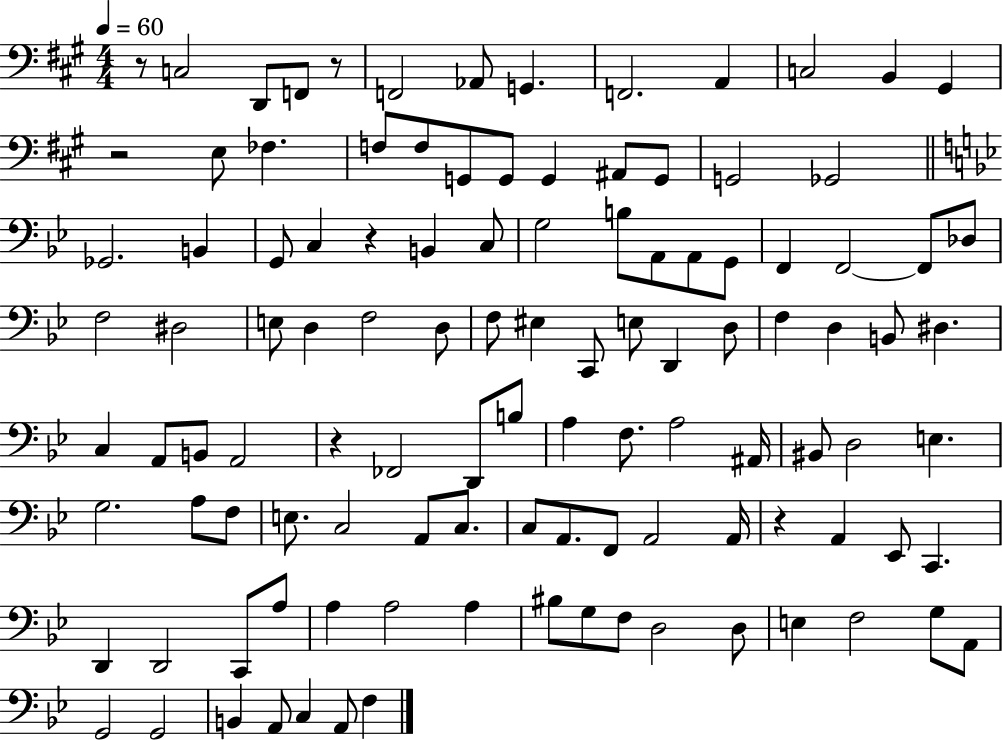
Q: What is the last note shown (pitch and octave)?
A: F3